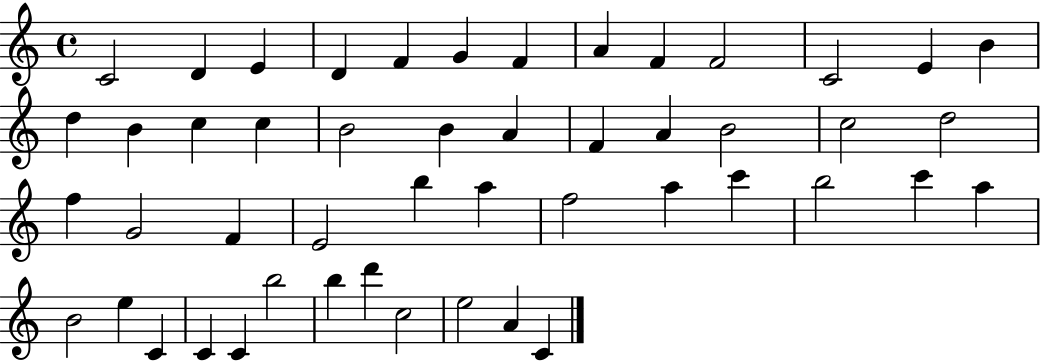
C4/h D4/q E4/q D4/q F4/q G4/q F4/q A4/q F4/q F4/h C4/h E4/q B4/q D5/q B4/q C5/q C5/q B4/h B4/q A4/q F4/q A4/q B4/h C5/h D5/h F5/q G4/h F4/q E4/h B5/q A5/q F5/h A5/q C6/q B5/h C6/q A5/q B4/h E5/q C4/q C4/q C4/q B5/h B5/q D6/q C5/h E5/h A4/q C4/q